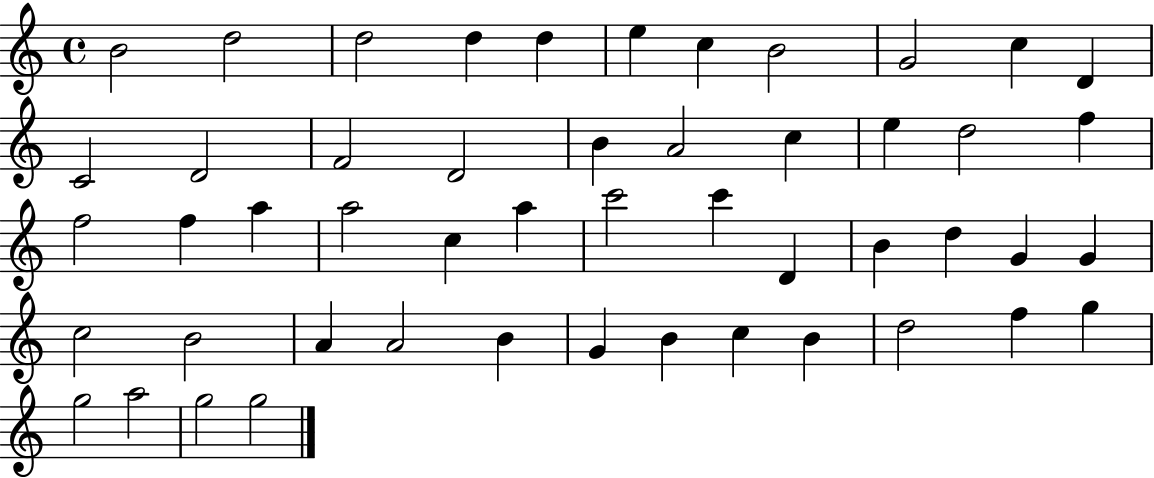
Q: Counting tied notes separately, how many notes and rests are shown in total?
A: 50